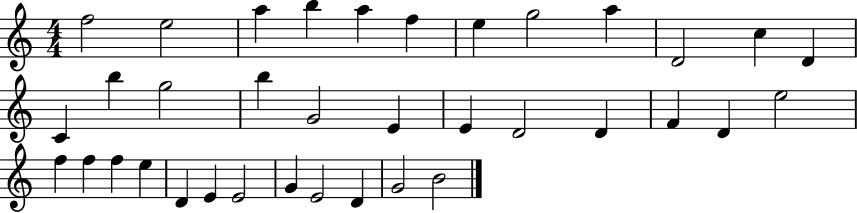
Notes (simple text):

F5/h E5/h A5/q B5/q A5/q F5/q E5/q G5/h A5/q D4/h C5/q D4/q C4/q B5/q G5/h B5/q G4/h E4/q E4/q D4/h D4/q F4/q D4/q E5/h F5/q F5/q F5/q E5/q D4/q E4/q E4/h G4/q E4/h D4/q G4/h B4/h